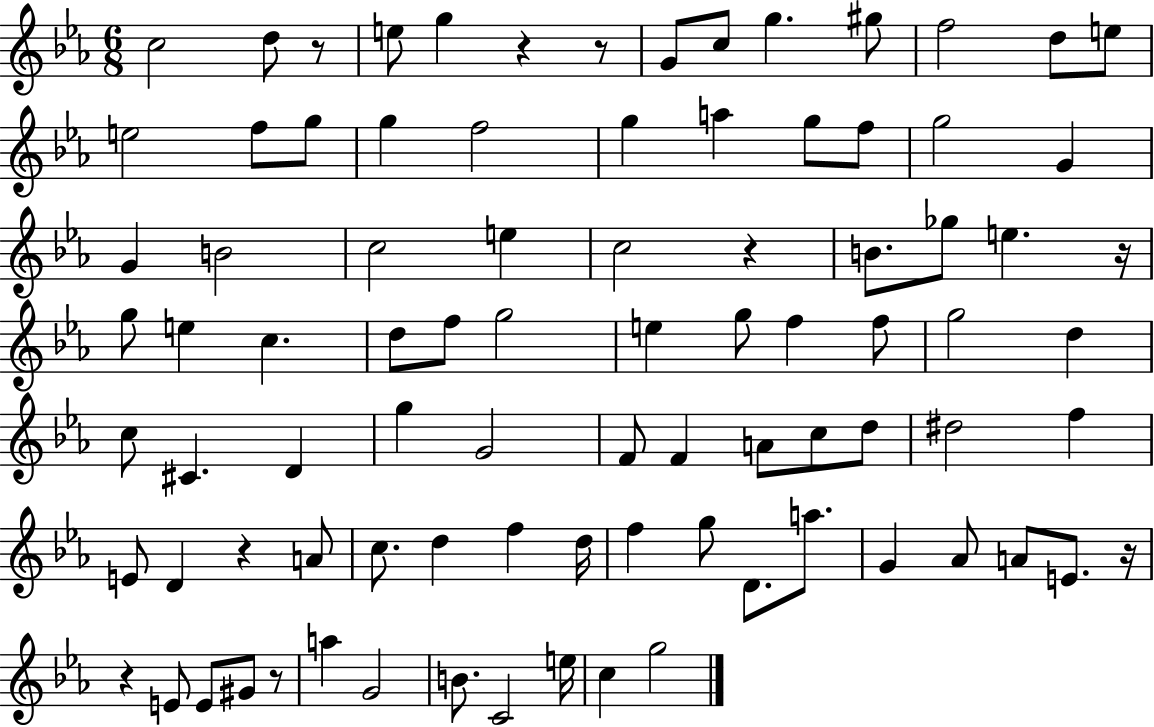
{
  \clef treble
  \numericTimeSignature
  \time 6/8
  \key ees \major
  c''2 d''8 r8 | e''8 g''4 r4 r8 | g'8 c''8 g''4. gis''8 | f''2 d''8 e''8 | \break e''2 f''8 g''8 | g''4 f''2 | g''4 a''4 g''8 f''8 | g''2 g'4 | \break g'4 b'2 | c''2 e''4 | c''2 r4 | b'8. ges''8 e''4. r16 | \break g''8 e''4 c''4. | d''8 f''8 g''2 | e''4 g''8 f''4 f''8 | g''2 d''4 | \break c''8 cis'4. d'4 | g''4 g'2 | f'8 f'4 a'8 c''8 d''8 | dis''2 f''4 | \break e'8 d'4 r4 a'8 | c''8. d''4 f''4 d''16 | f''4 g''8 d'8. a''8. | g'4 aes'8 a'8 e'8. r16 | \break r4 e'8 e'8 gis'8 r8 | a''4 g'2 | b'8. c'2 e''16 | c''4 g''2 | \break \bar "|."
}